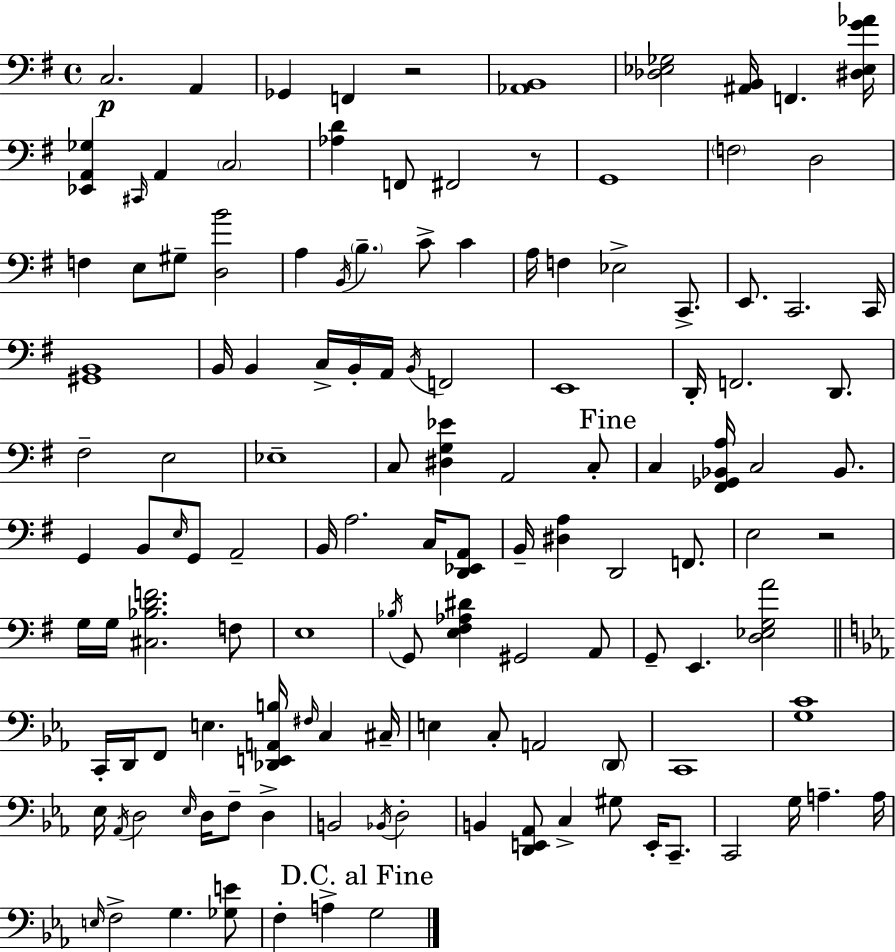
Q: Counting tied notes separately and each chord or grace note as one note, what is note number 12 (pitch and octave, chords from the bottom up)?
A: A2